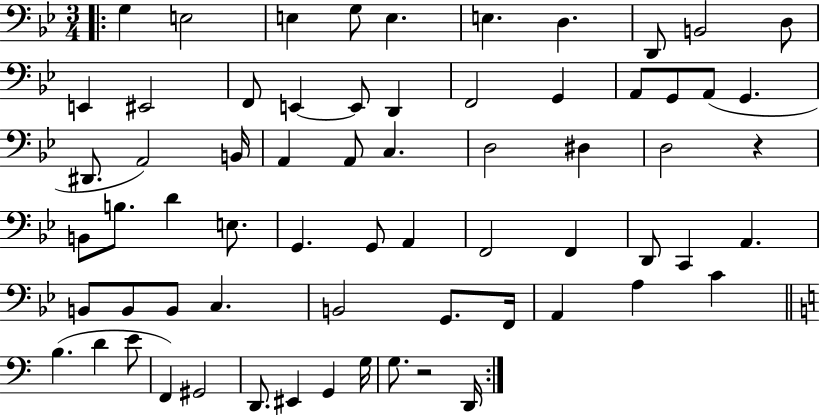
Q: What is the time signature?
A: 3/4